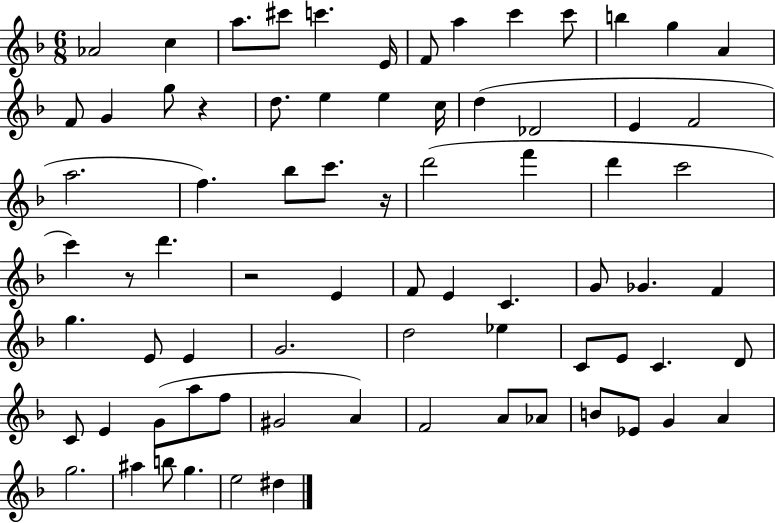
Ab4/h C5/q A5/e. C#6/e C6/q. E4/s F4/e A5/q C6/q C6/e B5/q G5/q A4/q F4/e G4/q G5/e R/q D5/e. E5/q E5/q C5/s D5/q Db4/h E4/q F4/h A5/h. F5/q. Bb5/e C6/e. R/s D6/h F6/q D6/q C6/h C6/q R/e D6/q. R/h E4/q F4/e E4/q C4/q. G4/e Gb4/q. F4/q G5/q. E4/e E4/q G4/h. D5/h Eb5/q C4/e E4/e C4/q. D4/e C4/e E4/q G4/e A5/e F5/e G#4/h A4/q F4/h A4/e Ab4/e B4/e Eb4/e G4/q A4/q G5/h. A#5/q B5/e G5/q. E5/h D#5/q